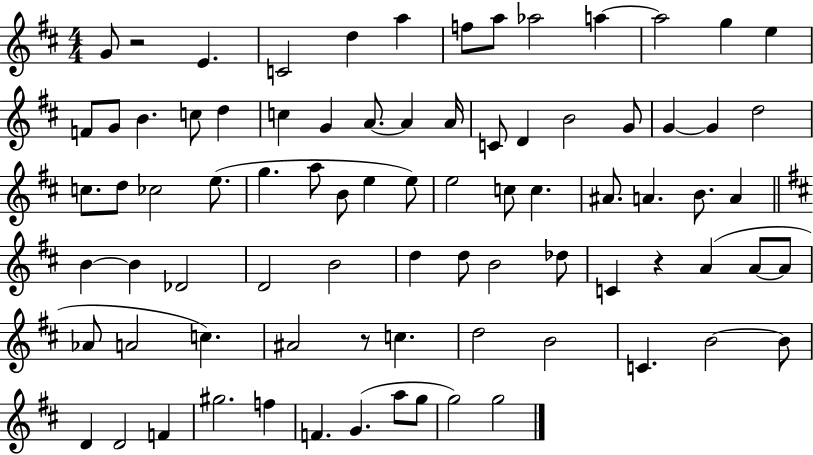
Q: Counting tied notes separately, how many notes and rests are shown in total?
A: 82